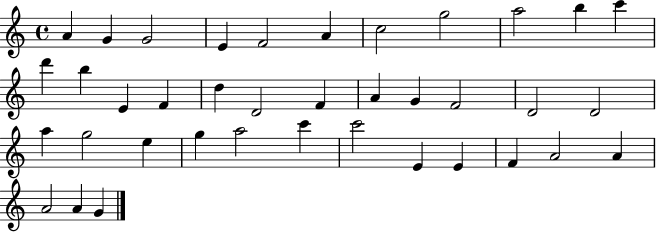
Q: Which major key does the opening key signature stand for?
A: C major